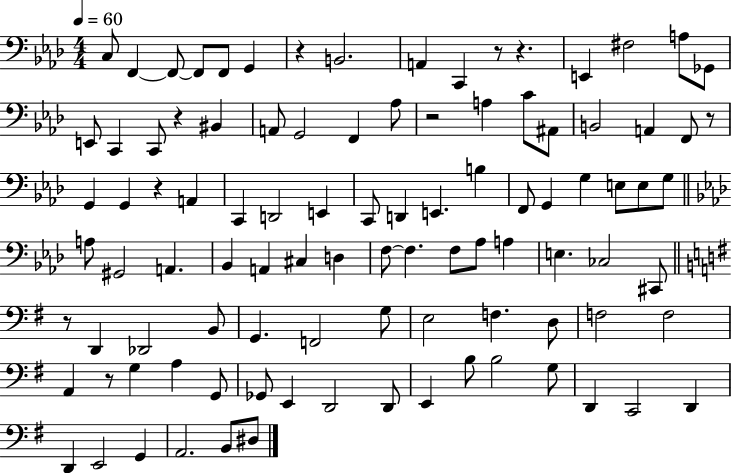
{
  \clef bass
  \numericTimeSignature
  \time 4/4
  \key aes \major
  \tempo 4 = 60
  c8 f,4~ f,8~ f,8 f,8 g,4 | r4 b,2. | a,4 c,4 r8 r4. | e,4 fis2 a8 ges,8 | \break e,8 c,4 c,8 r4 bis,4 | a,8 g,2 f,4 aes8 | r2 a4 c'8 ais,8 | b,2 a,4 f,8 r8 | \break g,4 g,4 r4 a,4 | c,4 d,2 e,4 | c,8 d,4 e,4. b4 | f,8 g,4 g4 e8 e8 g8 | \break \bar "||" \break \key aes \major a8 gis,2 a,4. | bes,4 a,4 cis4 d4 | f8~ f4. f8 aes8 a4 | e4. ces2 cis,8 | \break \bar "||" \break \key g \major r8 d,4 des,2 b,8 | g,4. f,2 g8 | e2 f4. d8 | f2 f2 | \break a,4 r8 g4 a4 g,8 | ges,8 e,4 d,2 d,8 | e,4 b8 b2 g8 | d,4 c,2 d,4 | \break d,4 e,2 g,4 | a,2. b,8 dis8 | \bar "|."
}